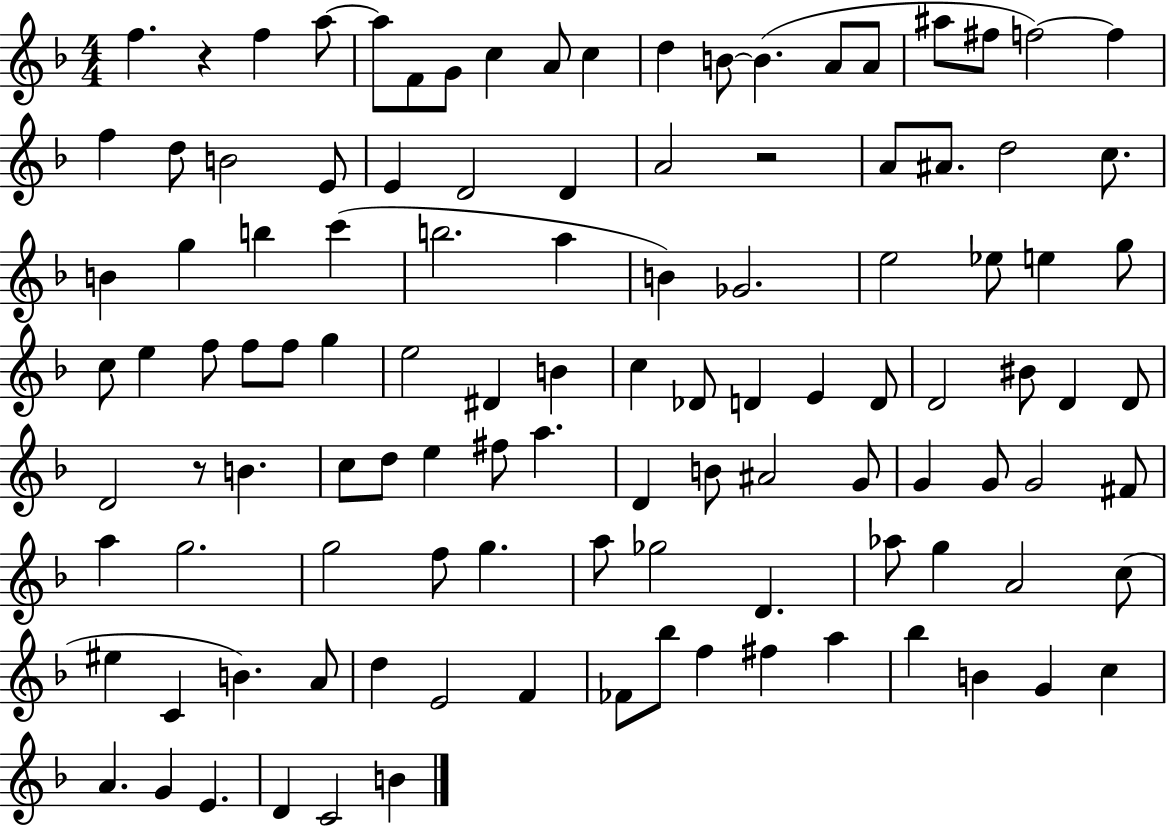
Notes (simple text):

F5/q. R/q F5/q A5/e A5/e F4/e G4/e C5/q A4/e C5/q D5/q B4/e B4/q. A4/e A4/e A#5/e F#5/e F5/h F5/q F5/q D5/e B4/h E4/e E4/q D4/h D4/q A4/h R/h A4/e A#4/e. D5/h C5/e. B4/q G5/q B5/q C6/q B5/h. A5/q B4/q Gb4/h. E5/h Eb5/e E5/q G5/e C5/e E5/q F5/e F5/e F5/e G5/q E5/h D#4/q B4/q C5/q Db4/e D4/q E4/q D4/e D4/h B#4/e D4/q D4/e D4/h R/e B4/q. C5/e D5/e E5/q F#5/e A5/q. D4/q B4/e A#4/h G4/e G4/q G4/e G4/h F#4/e A5/q G5/h. G5/h F5/e G5/q. A5/e Gb5/h D4/q. Ab5/e G5/q A4/h C5/e E#5/q C4/q B4/q. A4/e D5/q E4/h F4/q Fb4/e Bb5/e F5/q F#5/q A5/q Bb5/q B4/q G4/q C5/q A4/q. G4/q E4/q. D4/q C4/h B4/q